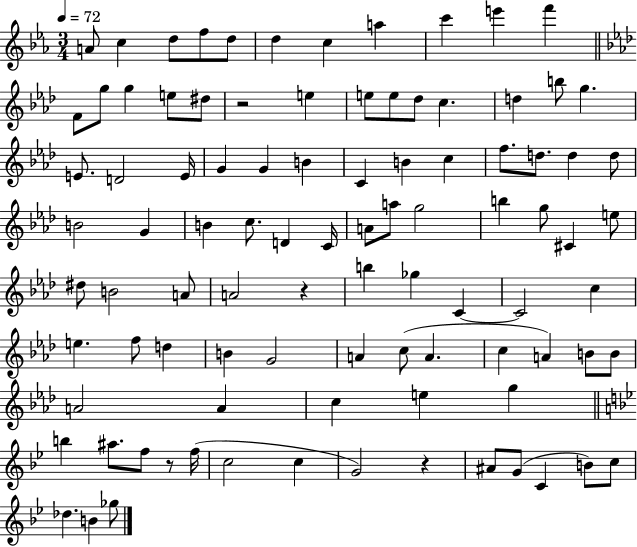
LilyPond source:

{
  \clef treble
  \numericTimeSignature
  \time 3/4
  \key ees \major
  \tempo 4 = 72
  a'8 c''4 d''8 f''8 d''8 | d''4 c''4 a''4 | c'''4 e'''4 f'''4 | \bar "||" \break \key aes \major f'8 g''8 g''4 e''8 dis''8 | r2 e''4 | e''8 e''8 des''8 c''4. | d''4 b''8 g''4. | \break e'8. d'2 e'16 | g'4 g'4 b'4 | c'4 b'4 c''4 | f''8. d''8. d''4 d''8 | \break b'2 g'4 | b'4 c''8. d'4 c'16 | a'8 a''8 g''2 | b''4 g''8 cis'4 e''8 | \break dis''8 b'2 a'8 | a'2 r4 | b''4 ges''4 c'4~ | c'2 c''4 | \break e''4. f''8 d''4 | b'4 g'2 | a'4 c''8( a'4. | c''4 a'4) b'8 b'8 | \break a'2 a'4 | c''4 e''4 g''4 | \bar "||" \break \key g \minor b''4 ais''8. f''8 r8 f''16( | c''2 c''4 | g'2) r4 | ais'8 g'8( c'4 b'8) c''8 | \break des''4. b'4 ges''8 | \bar "|."
}